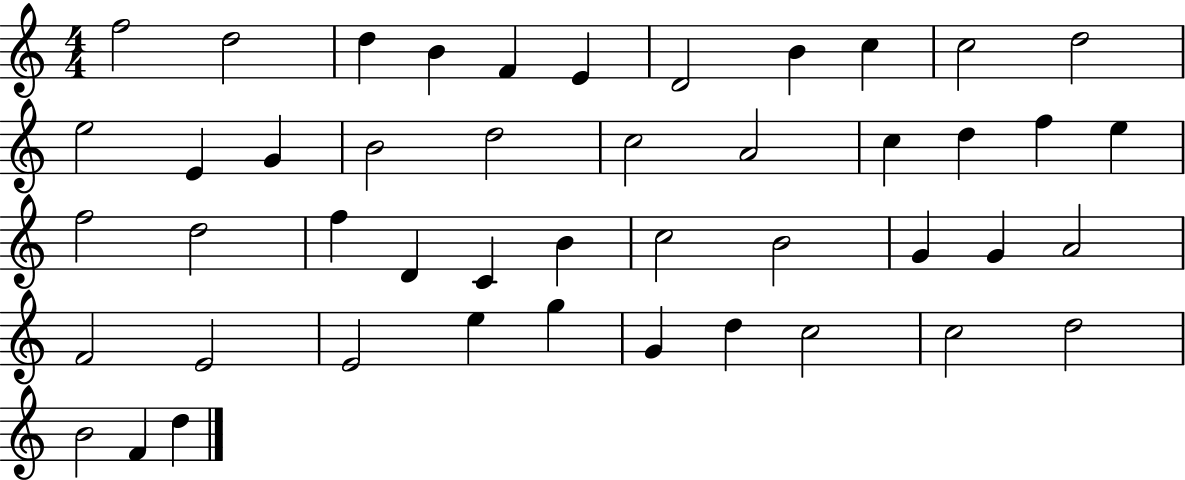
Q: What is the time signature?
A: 4/4